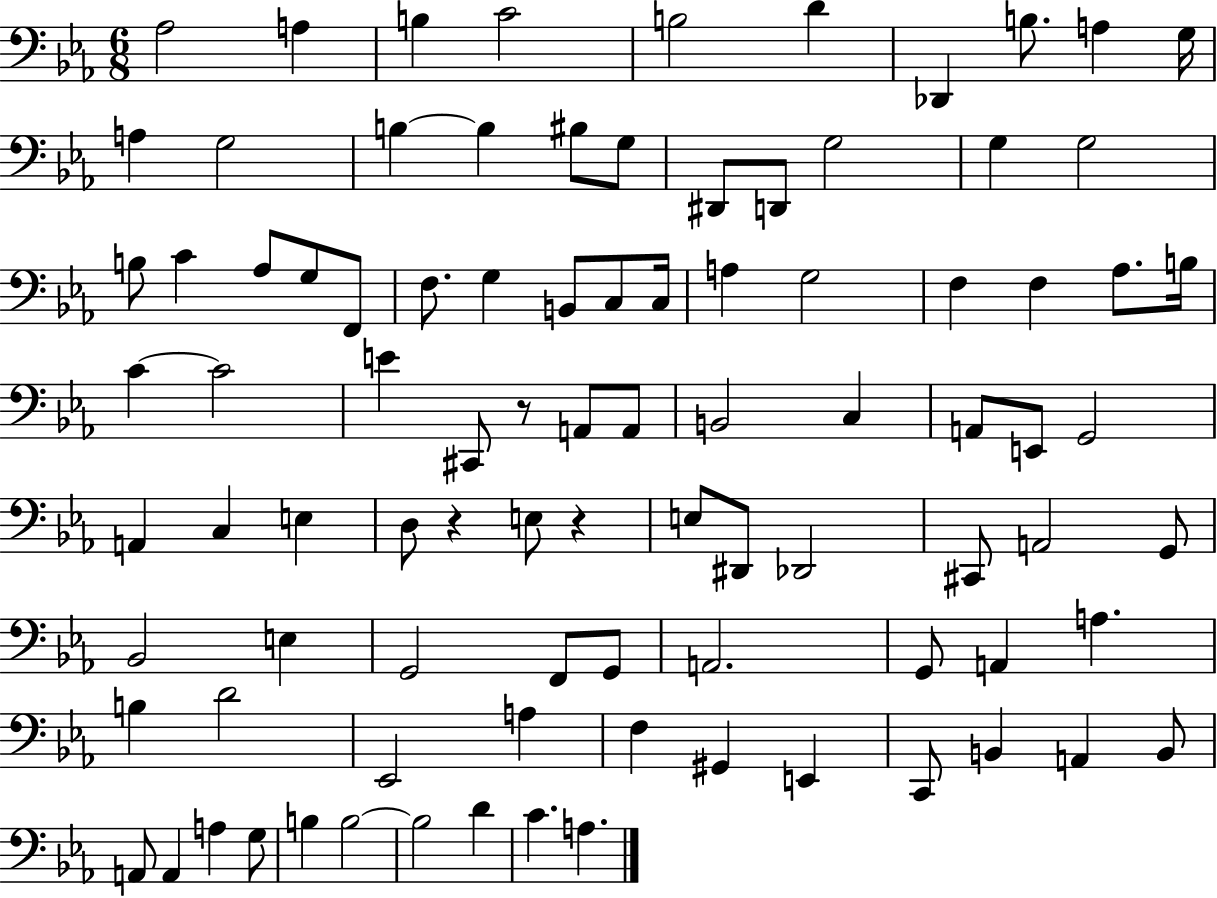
{
  \clef bass
  \numericTimeSignature
  \time 6/8
  \key ees \major
  aes2 a4 | b4 c'2 | b2 d'4 | des,4 b8. a4 g16 | \break a4 g2 | b4~ b4 bis8 g8 | dis,8 d,8 g2 | g4 g2 | \break b8 c'4 aes8 g8 f,8 | f8. g4 b,8 c8 c16 | a4 g2 | f4 f4 aes8. b16 | \break c'4~ c'2 | e'4 cis,8 r8 a,8 a,8 | b,2 c4 | a,8 e,8 g,2 | \break a,4 c4 e4 | d8 r4 e8 r4 | e8 dis,8 des,2 | cis,8 a,2 g,8 | \break bes,2 e4 | g,2 f,8 g,8 | a,2. | g,8 a,4 a4. | \break b4 d'2 | ees,2 a4 | f4 gis,4 e,4 | c,8 b,4 a,4 b,8 | \break a,8 a,4 a4 g8 | b4 b2~ | b2 d'4 | c'4. a4. | \break \bar "|."
}